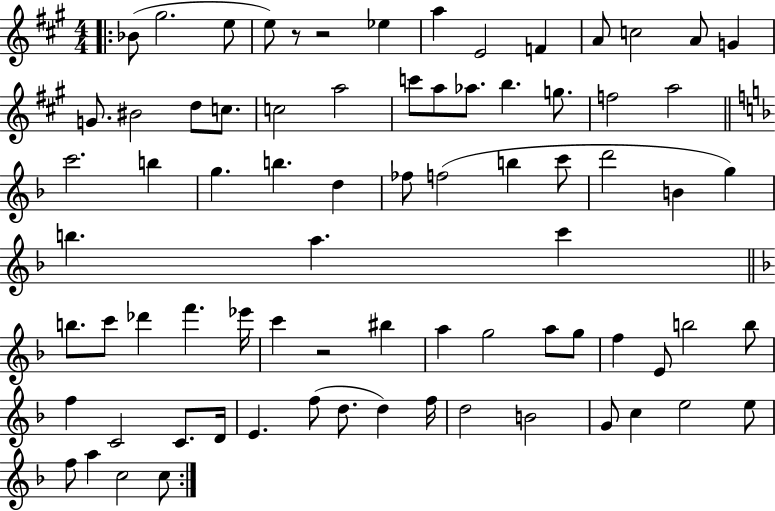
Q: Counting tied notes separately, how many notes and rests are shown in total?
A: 77